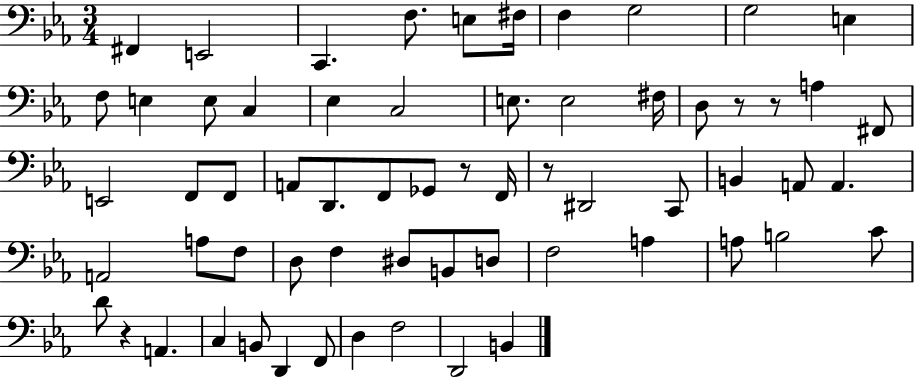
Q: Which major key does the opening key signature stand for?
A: Eb major